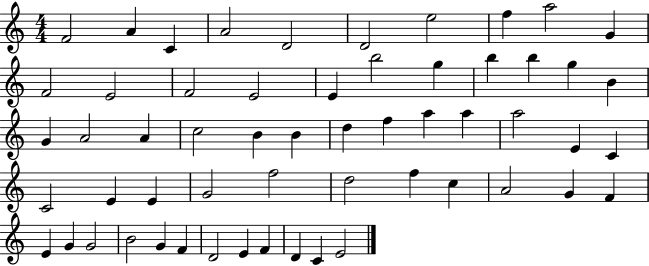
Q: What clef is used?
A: treble